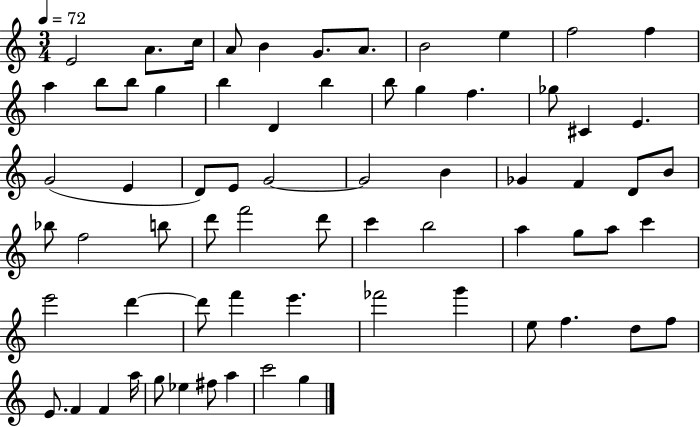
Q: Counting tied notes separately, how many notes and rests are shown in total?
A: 68